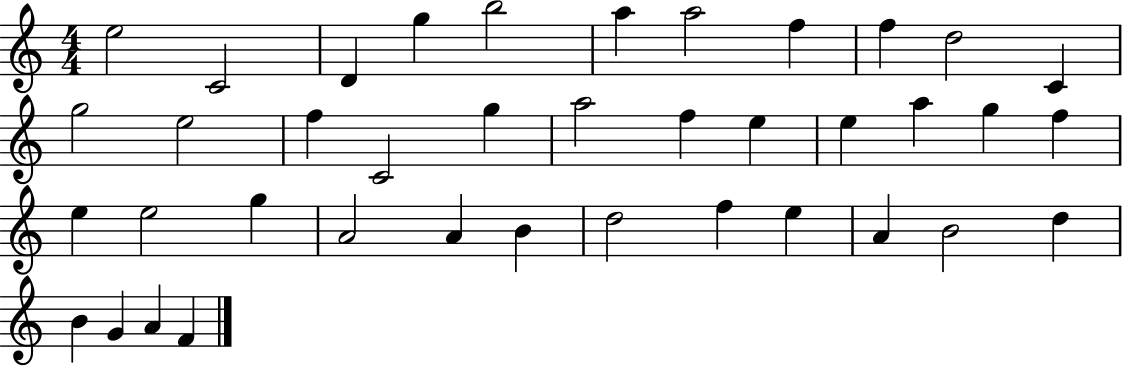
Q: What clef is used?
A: treble